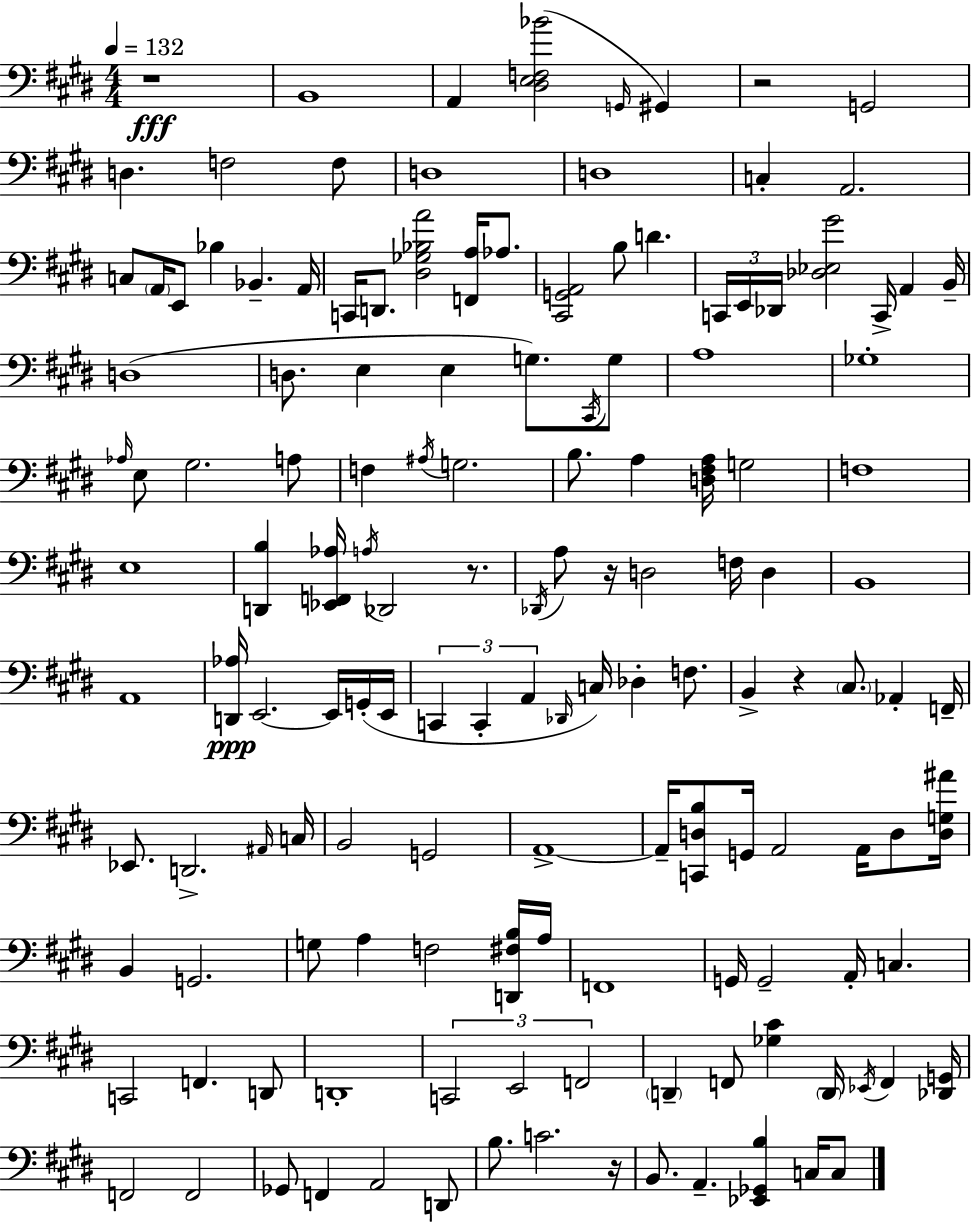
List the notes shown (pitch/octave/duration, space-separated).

R/w B2/w A2/q [D#3,E3,F3,Bb4]/h {G2/s} G#2/q R/h G2/h D3/q. F3/h F3/e D3/w D3/w C3/q A2/h. C3/e A2/s E2/e Bb3/q Bb2/q. A2/s C2/s D2/e. [D#3,Gb3,Bb3,A4]/h [F2,A3]/s Ab3/e. [C#2,G2,A2]/h B3/e D4/q. 3(C2/s E2/s Db2/s) [Db3,Eb3,G#4]/h C2/s A2/q B2/s D3/w D3/e. E3/q E3/q G3/e. {C#2/s} G3/e A3/w Gb3/w {Ab3/s} E3/e G#3/h. A3/e F3/q {A#3/s} G3/h. B3/e. A3/q [D3,F#3,A3]/s G3/h F3/w E3/w [D2,B3]/q [Eb2,F2,Ab3]/s {A3/s} Db2/h R/e. {Db2/s} A3/e R/s D3/h F3/s D3/q B2/w A2/w [D2,Ab3]/s E2/h. E2/s G2/s E2/s 3(C2/q C2/q A2/q) {Db2/s} C3/s Db3/q F3/e. B2/q R/q C#3/e. Ab2/q F2/s Eb2/e. D2/h. {A#2/s} C3/s B2/h G2/h A2/w A2/s [C2,D3,B3]/e G2/s A2/h A2/s D3/e [D3,G3,A#4]/s B2/q G2/h. G3/e A3/q F3/h [D2,F#3,B3]/s A3/s F2/w G2/s G2/h A2/s C3/q. C2/h F2/q. D2/e D2/w 3(C2/h E2/h F2/h) D2/q F2/e [Gb3,C#4]/q D2/s {Eb2/s} F2/q [Db2,G2]/s F2/h F2/h Gb2/e F2/q A2/h D2/e B3/e. C4/h. R/s B2/e. A2/q. [Eb2,Gb2,B3]/q C3/s C3/e